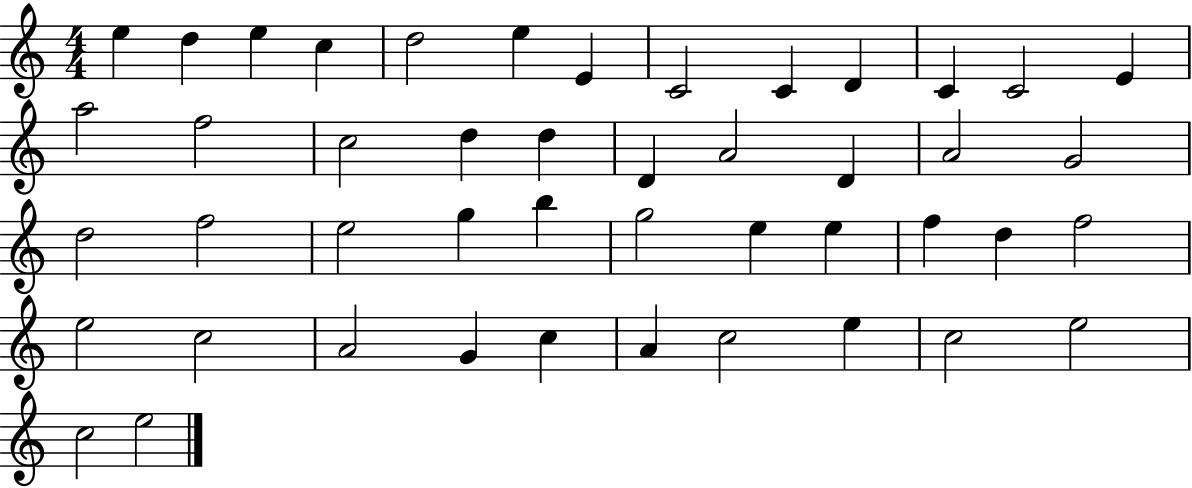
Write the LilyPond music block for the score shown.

{
  \clef treble
  \numericTimeSignature
  \time 4/4
  \key c \major
  e''4 d''4 e''4 c''4 | d''2 e''4 e'4 | c'2 c'4 d'4 | c'4 c'2 e'4 | \break a''2 f''2 | c''2 d''4 d''4 | d'4 a'2 d'4 | a'2 g'2 | \break d''2 f''2 | e''2 g''4 b''4 | g''2 e''4 e''4 | f''4 d''4 f''2 | \break e''2 c''2 | a'2 g'4 c''4 | a'4 c''2 e''4 | c''2 e''2 | \break c''2 e''2 | \bar "|."
}